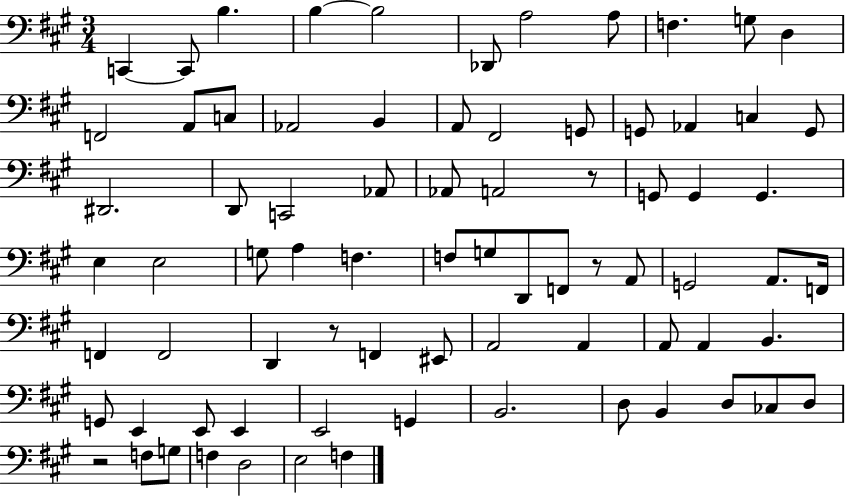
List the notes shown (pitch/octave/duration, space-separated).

C2/q C2/e B3/q. B3/q B3/h Db2/e A3/h A3/e F3/q. G3/e D3/q F2/h A2/e C3/e Ab2/h B2/q A2/e F#2/h G2/e G2/e Ab2/q C3/q G2/e D#2/h. D2/e C2/h Ab2/e Ab2/e A2/h R/e G2/e G2/q G2/q. E3/q E3/h G3/e A3/q F3/q. F3/e G3/e D2/e F2/e R/e A2/e G2/h A2/e. F2/s F2/q F2/h D2/q R/e F2/q E#2/e A2/h A2/q A2/e A2/q B2/q. G2/e E2/q E2/e E2/q E2/h G2/q B2/h. D3/e B2/q D3/e Cb3/e D3/e R/h F3/e G3/e F3/q D3/h E3/h F3/q